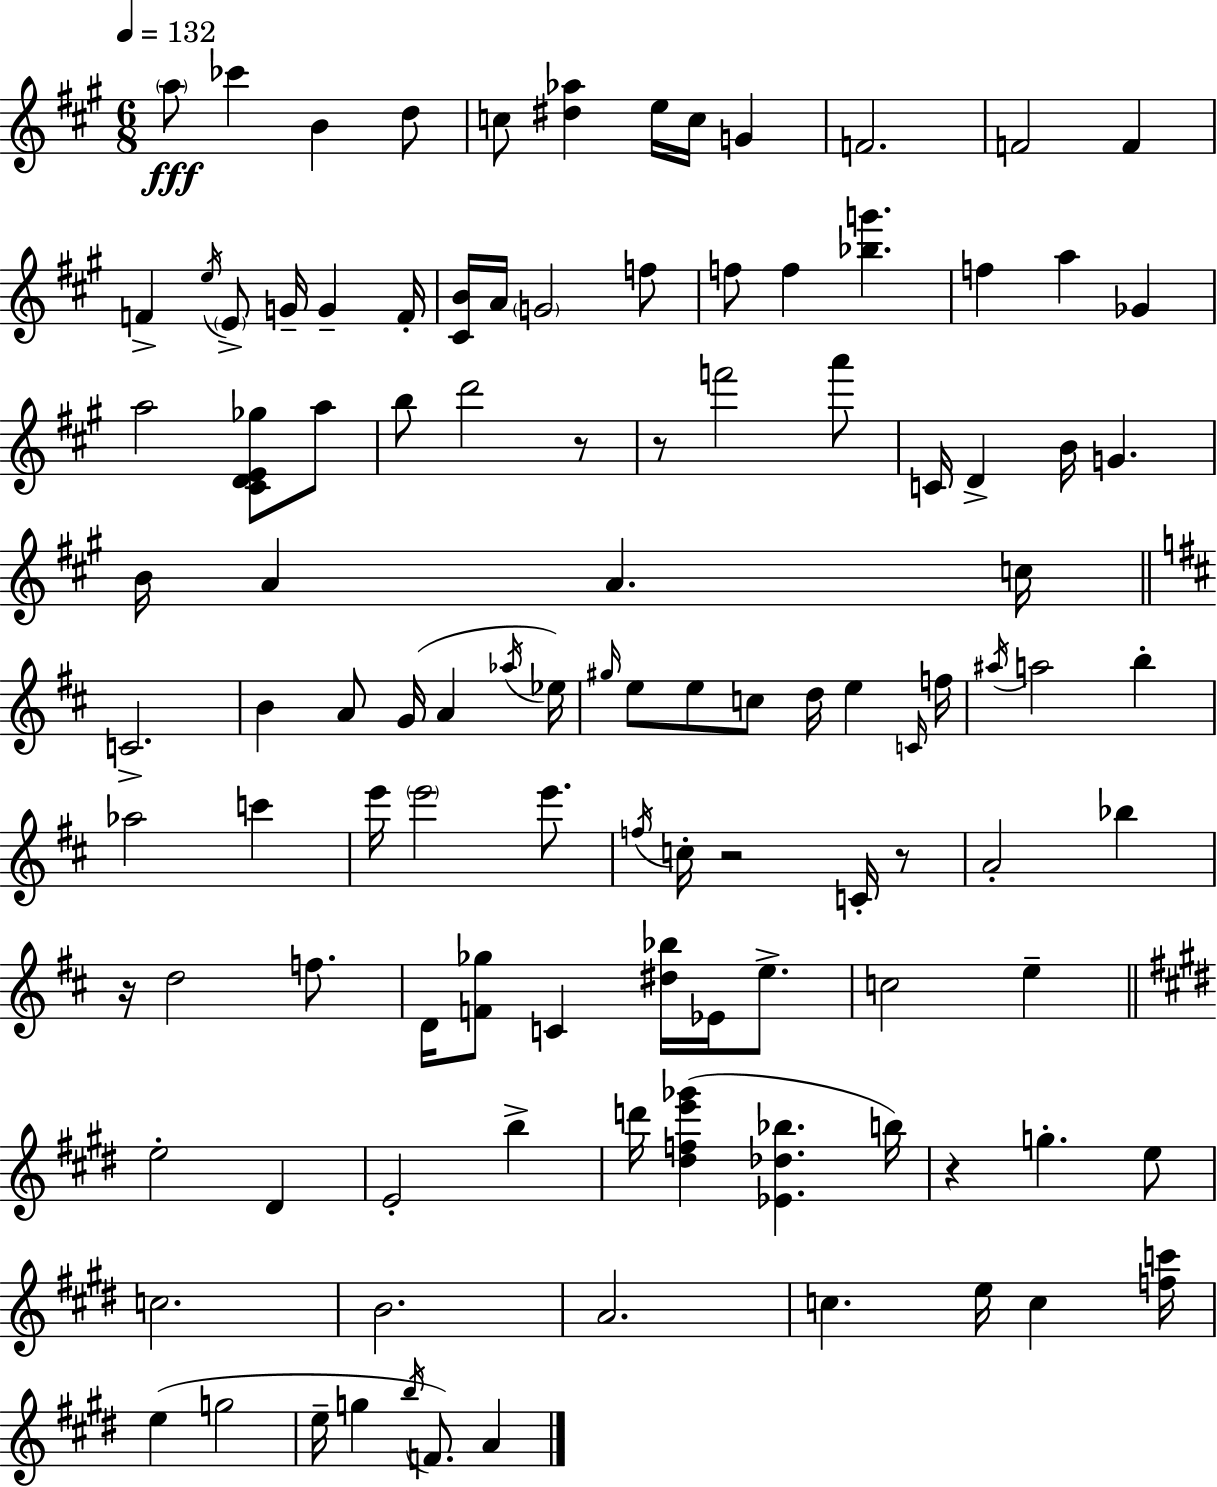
A5/e Cb6/q B4/q D5/e C5/e [D#5,Ab5]/q E5/s C5/s G4/q F4/h. F4/h F4/q F4/q {E5/s} E4/e G4/s G4/q F4/s [C#4,B4]/s A4/s G4/h F5/e F5/e F5/q [Bb5,G6]/q. F5/q A5/q Gb4/q A5/h [C#4,D4,E4,Gb5]/e A5/e B5/e D6/h R/e R/e F6/h A6/e C4/s D4/q B4/s G4/q. B4/s A4/q A4/q. C5/s C4/h. B4/q A4/e G4/s A4/q {Ab5/s} Eb5/s {G#5/s} E5/e E5/e C5/e D5/s E5/q {C4/s} F5/s {A#5/s} A5/h B5/q Ab5/h C6/q E6/s E6/h E6/e. {F5/s} C5/s R/h C4/s R/e A4/h Bb5/q R/s D5/h F5/e. D4/s [F4,Gb5]/e C4/q [D#5,Bb5]/s Eb4/s E5/e. C5/h E5/q E5/h D#4/q E4/h B5/q D6/s [D#5,F5,E6,Gb6]/q [Eb4,Db5,Bb5]/q. B5/s R/q G5/q. E5/e C5/h. B4/h. A4/h. C5/q. E5/s C5/q [F5,C6]/s E5/q G5/h E5/s G5/q {B5/s} F4/e. A4/q